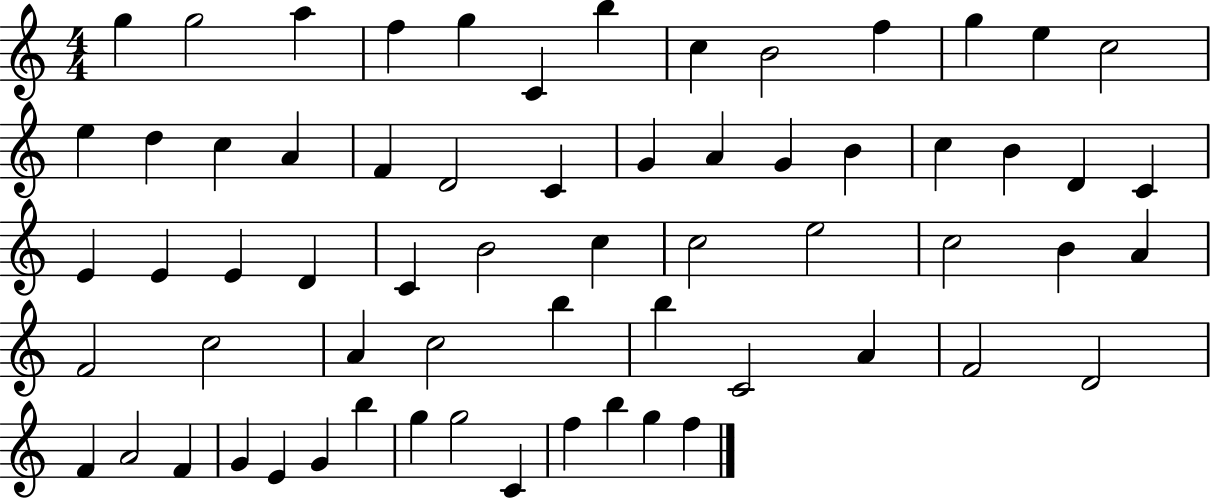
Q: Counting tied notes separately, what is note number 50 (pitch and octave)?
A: D4